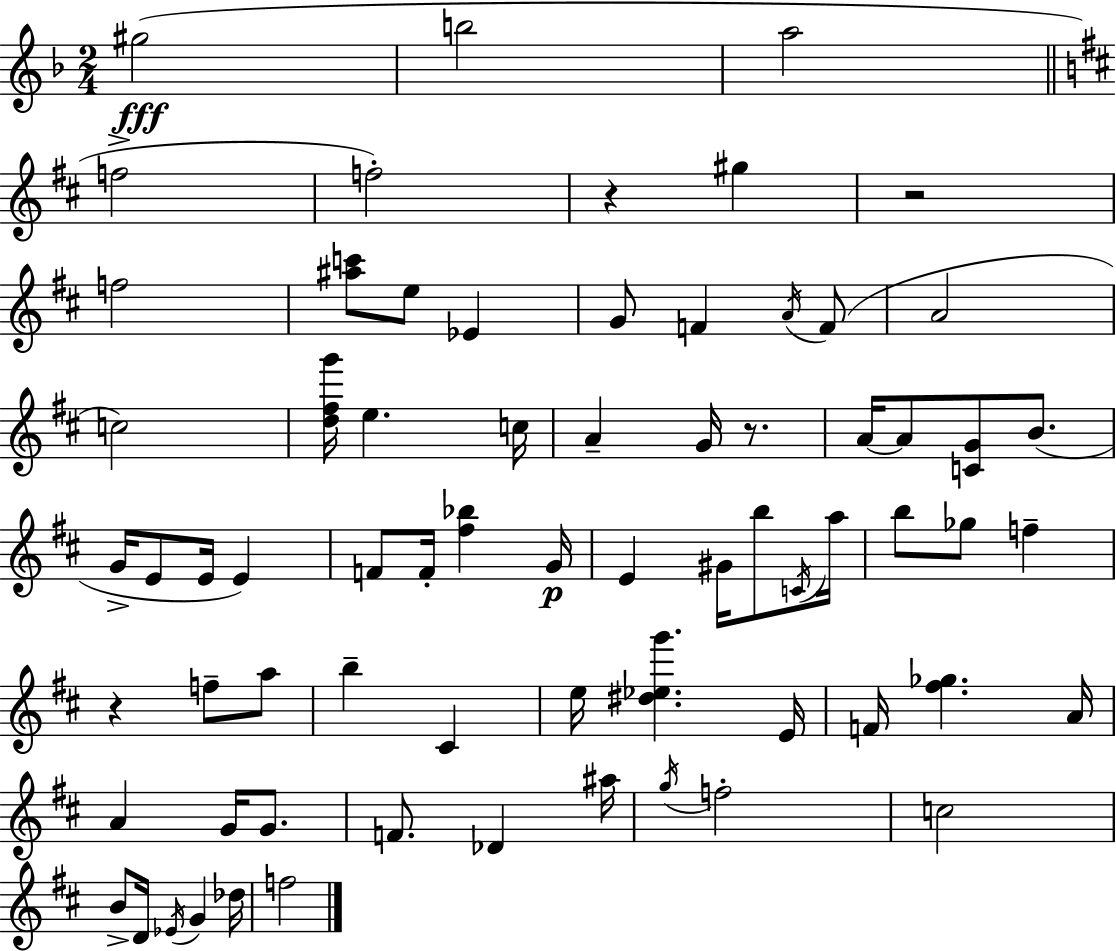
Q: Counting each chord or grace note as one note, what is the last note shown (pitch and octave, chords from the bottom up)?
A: F5